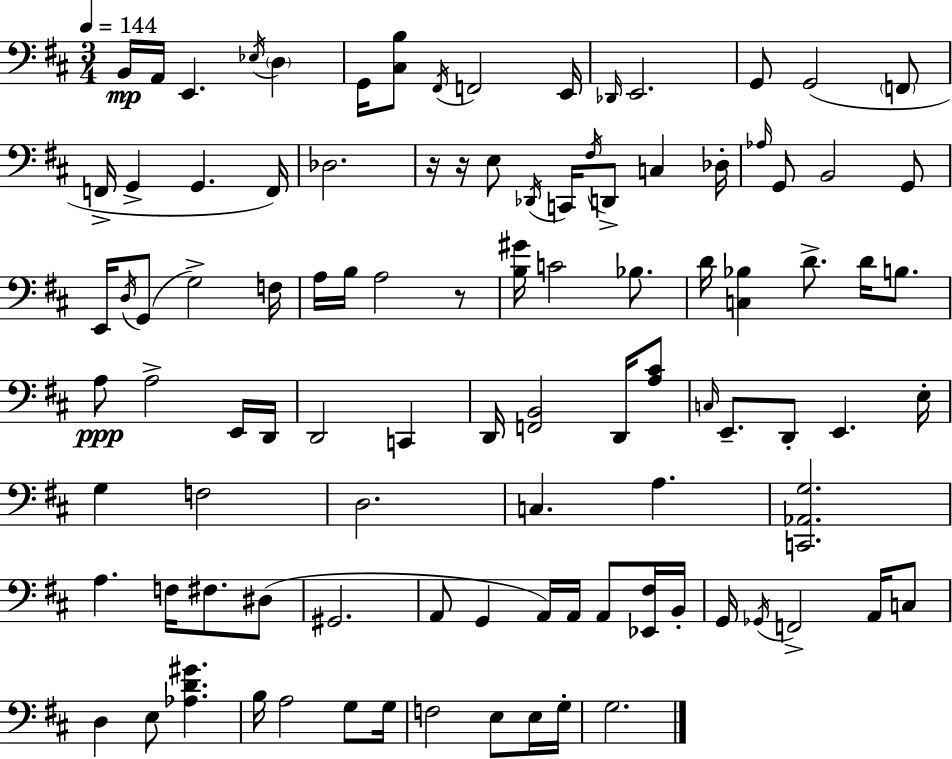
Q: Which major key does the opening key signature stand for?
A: D major